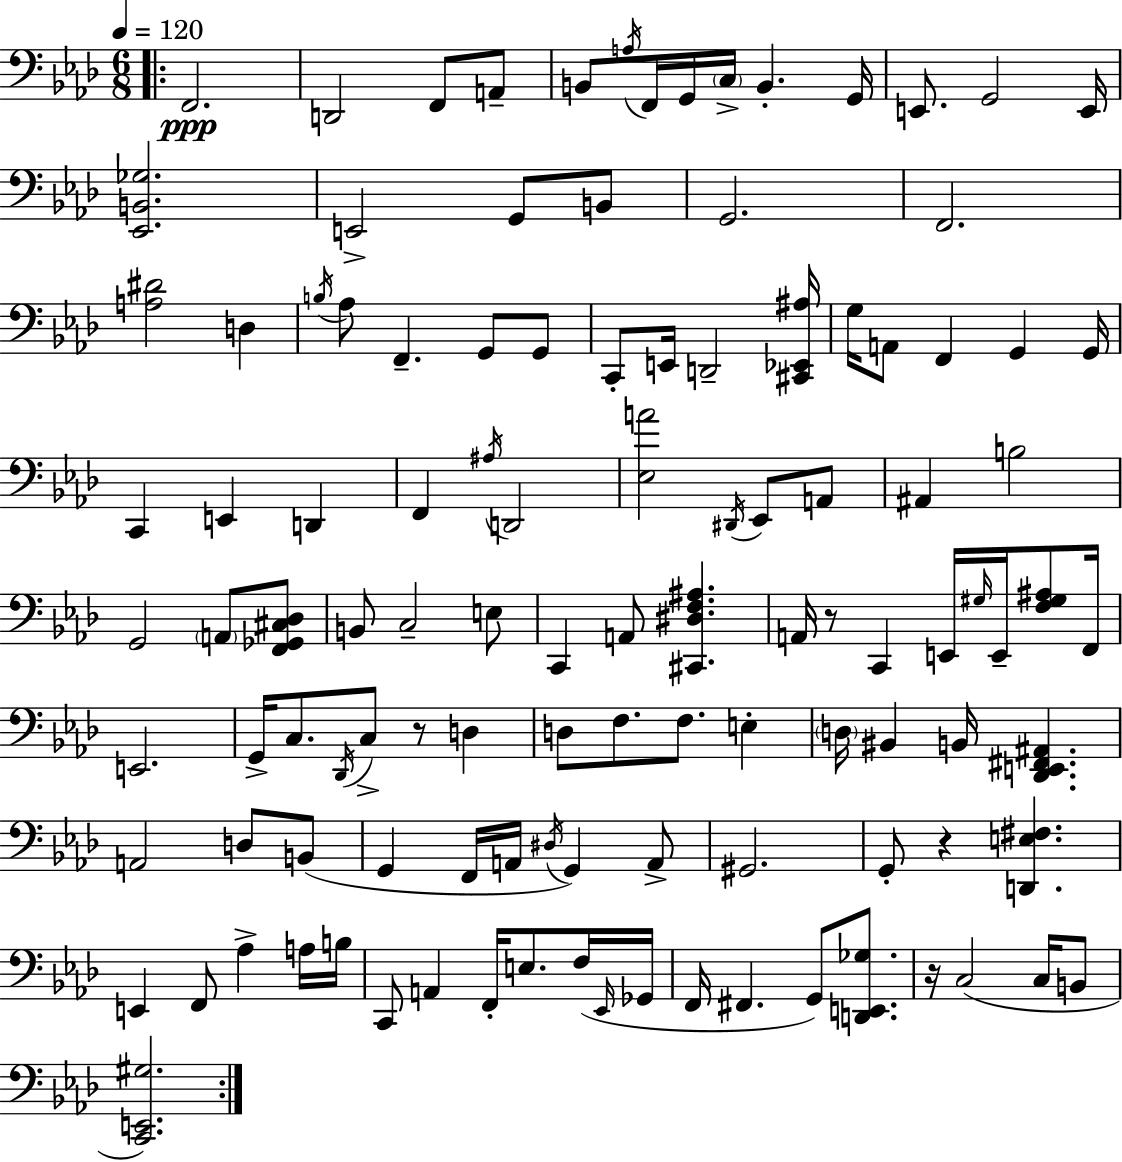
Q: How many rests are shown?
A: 4